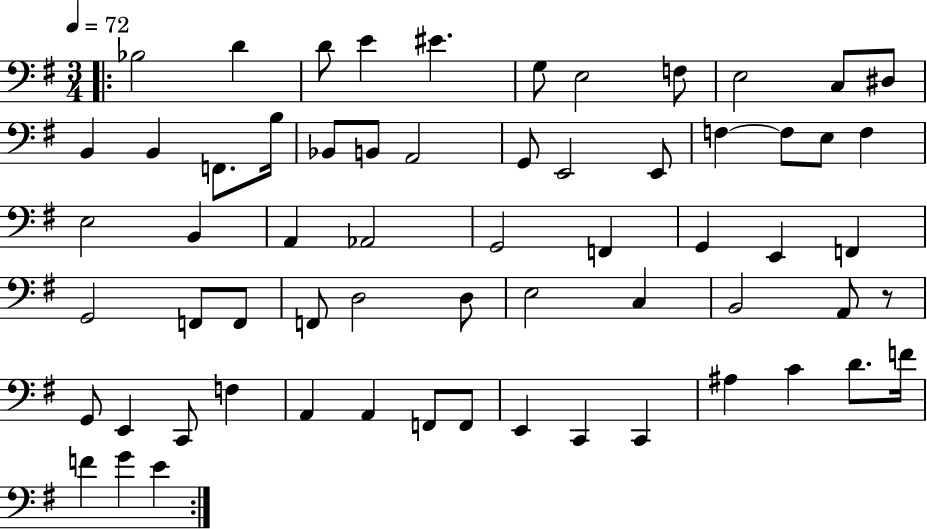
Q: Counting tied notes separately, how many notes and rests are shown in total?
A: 63